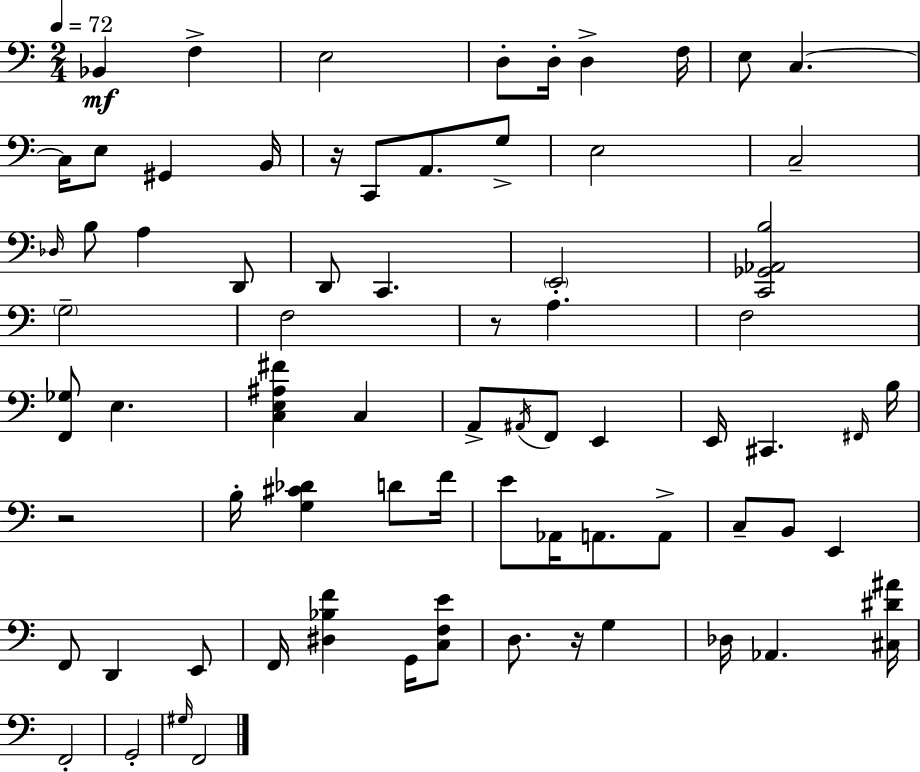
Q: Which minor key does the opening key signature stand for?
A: A minor